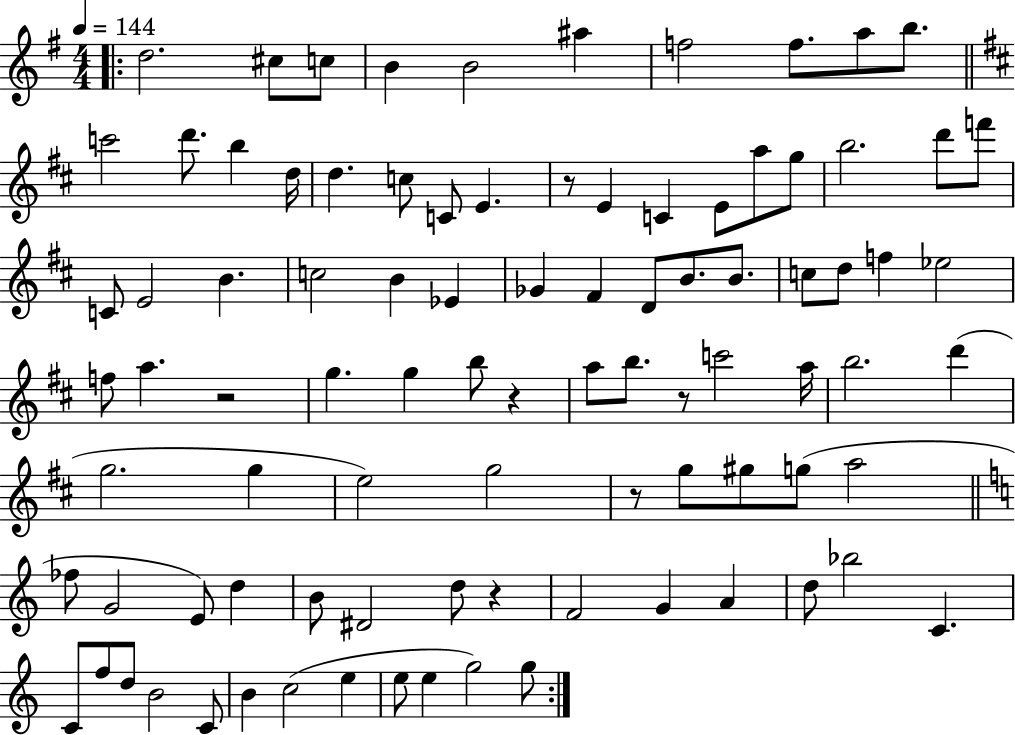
X:1
T:
M:4/4
L:1/8
Q:1/4=144
K:G
|: d6 ^c =c | B2 B4 ^a2 | =f4 =f3/2 a b3/2 ||
K:D
=c'4 d'3/2 b2 d/2 | d3 =c =C E3 | z E2 =C2 E a g | b6 d' =f' |
=C E4 B3 | =c4 B2 _E2 | _G2 F2 D B3/2 B3/2 | =c d =f2 _e4 |
=f a3 z4 | g3 g2 b z2 | a b3/2 z =c'4 a/2 | b6 (d'2 |
g6 g2 | e4) g4 | z g ^g (=g a4 ||
K:C
_f G4 E) d2 | B ^D4 =d z2 | F4 G2 A2 | d _b4 C3 |
C f d B4 C | B2 (c4 e2 | e e2 g4) g :|